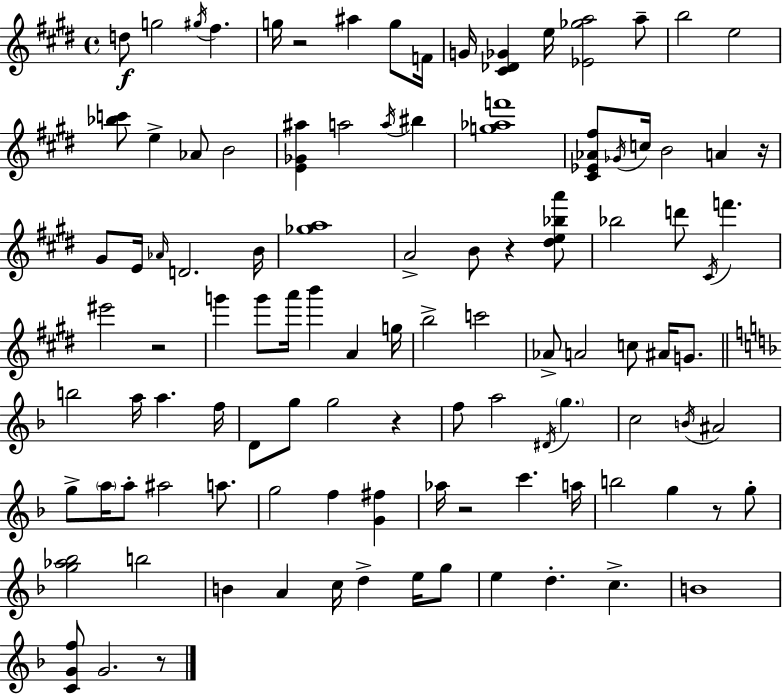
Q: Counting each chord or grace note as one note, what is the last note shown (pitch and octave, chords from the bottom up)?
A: G4